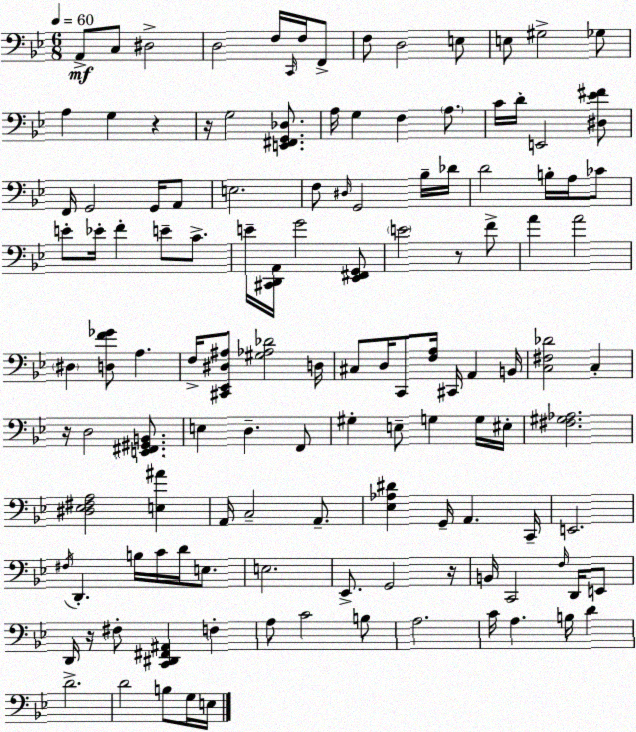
X:1
T:
M:6/8
L:1/8
Q:1/4=60
K:Bb clef=bass
!mf!!accent!A,, C, !accent!^D,4 | D,4 F,/2 {C,,/2} F,/2 !accent!F,, | F, D,4 =E, | =E, !accent!^G,4 _G, |
A,2 G,2 z2 | z/2 G,4 [=E,,^F,,G,,_D,]3/2 | A,/2 G,2 F,2 A,3/2 | C/2 .D/2 =E,,4 [^D,_E^F] |
F,,/2 G,,4 G,,/2 A,, | =E,6 | F, {^D,/2} G,,4 !tenuto!B,/2 _D/2 | D4 .=B,/2 A,/2 _C |
.=E ._E/2 .F2 !tenuto!=E !accent!C3/2 | !tenuto!=E/2 [^C,,D,,A,,]/2 G4 [_E,,^F,,G,,] | =E4 z !accent!F | A2 A4 |
^D,2 [=D,F_G] A,3 | !accent!F,/2 [^C,,E,,^D,^A,] [^G,_A,_D]4 =D,/2 | ^C, D,/2 =C,, [F,A,]/2 ^C,,/2 A,,2 =B,,/2 | [C,^F,_D]4 .C,2 |
z/2 D,4 [=E,,^F,,^G,,=B,,]3/2 | =E,2 !tenuto!D,3 F,, | .^G,2 !tenuto!=E, =G,2 =G,/2 .^E,/2 | [^F,^G,_A,]6 |
[^D,E,^F,A,]4 [=E,^A]2 | A,,/2 !tenuto!C,4 !tenuto!A,,3/2 | [E,_A,^D]2 !tenuto!G,,/2 =A,,3 !tenuto!C,,/2 | =E,,6 |
{/^F,/2} .D,,3 =B,/2 C/2 D/2 =E,3/2 | =E,6 | !accent!E,,3/2 G,,4 z/2 | =B,,/2 C,,4 {F,/2} D,,/2 =E,, |
D,,/2 z/2 .^F, [C,,^D,,^F,,^A,,]2 .=F,2 | A, C4 =B, | A,6 | C/2 A,3 =B,/2 D2 |
!accent!D6 | D4 =B, G,/2 =E,/2 |]